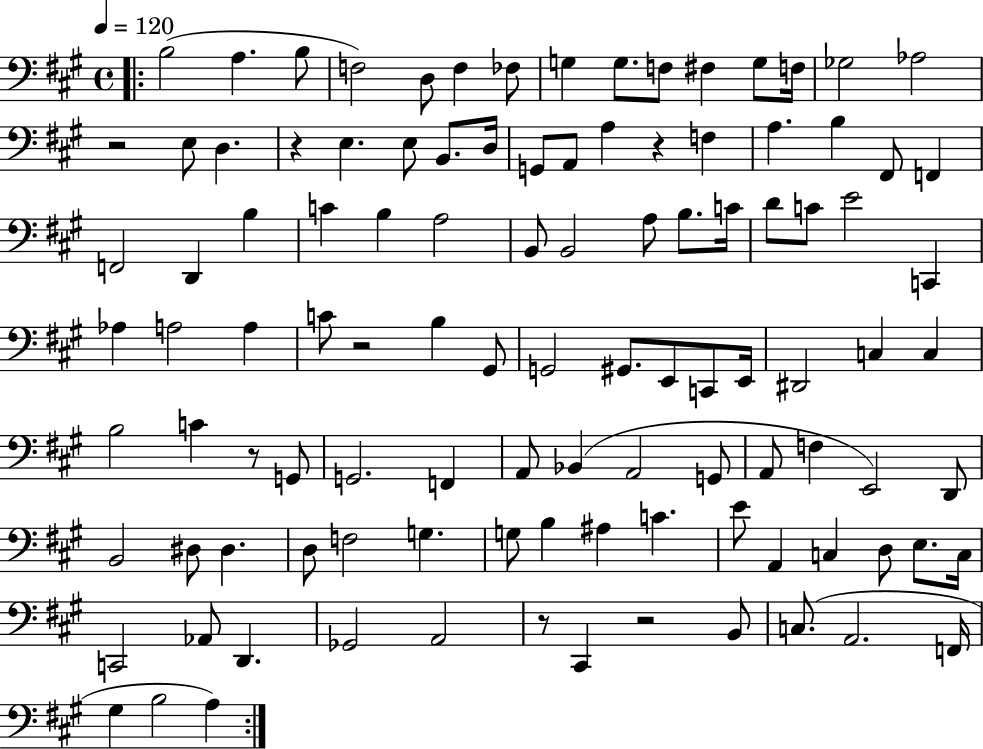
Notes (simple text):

B3/h A3/q. B3/e F3/h D3/e F3/q Fb3/e G3/q G3/e. F3/e F#3/q G3/e F3/s Gb3/h Ab3/h R/h E3/e D3/q. R/q E3/q. E3/e B2/e. D3/s G2/e A2/e A3/q R/q F3/q A3/q. B3/q F#2/e F2/q F2/h D2/q B3/q C4/q B3/q A3/h B2/e B2/h A3/e B3/e. C4/s D4/e C4/e E4/h C2/q Ab3/q A3/h A3/q C4/e R/h B3/q G#2/e G2/h G#2/e. E2/e C2/e E2/s D#2/h C3/q C3/q B3/h C4/q R/e G2/e G2/h. F2/q A2/e Bb2/q A2/h G2/e A2/e F3/q E2/h D2/e B2/h D#3/e D#3/q. D3/e F3/h G3/q. G3/e B3/q A#3/q C4/q. E4/e A2/q C3/q D3/e E3/e. C3/s C2/h Ab2/e D2/q. Gb2/h A2/h R/e C#2/q R/h B2/e C3/e. A2/h. F2/s G#3/q B3/h A3/q